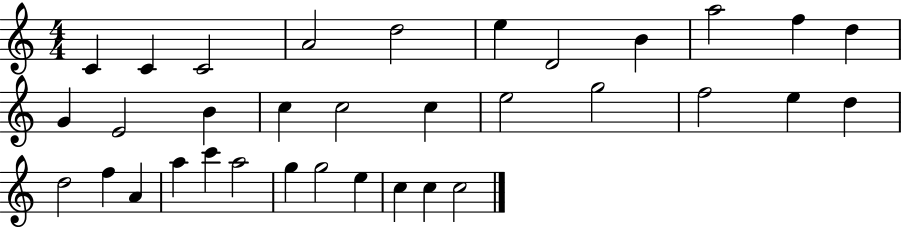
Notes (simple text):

C4/q C4/q C4/h A4/h D5/h E5/q D4/h B4/q A5/h F5/q D5/q G4/q E4/h B4/q C5/q C5/h C5/q E5/h G5/h F5/h E5/q D5/q D5/h F5/q A4/q A5/q C6/q A5/h G5/q G5/h E5/q C5/q C5/q C5/h